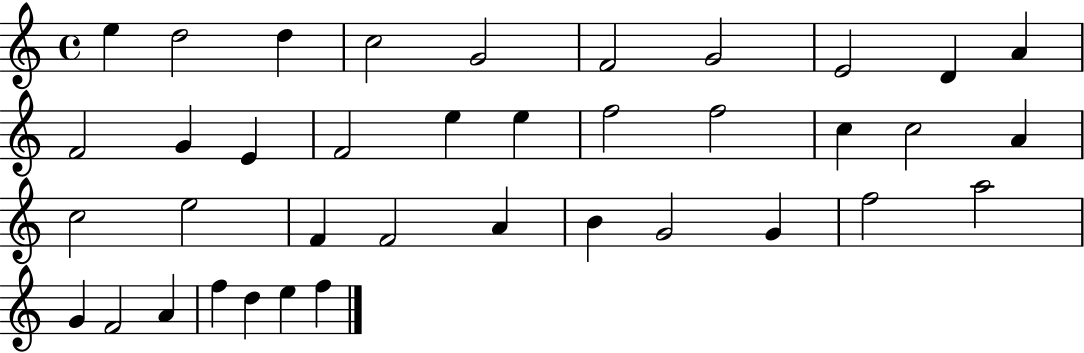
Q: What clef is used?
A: treble